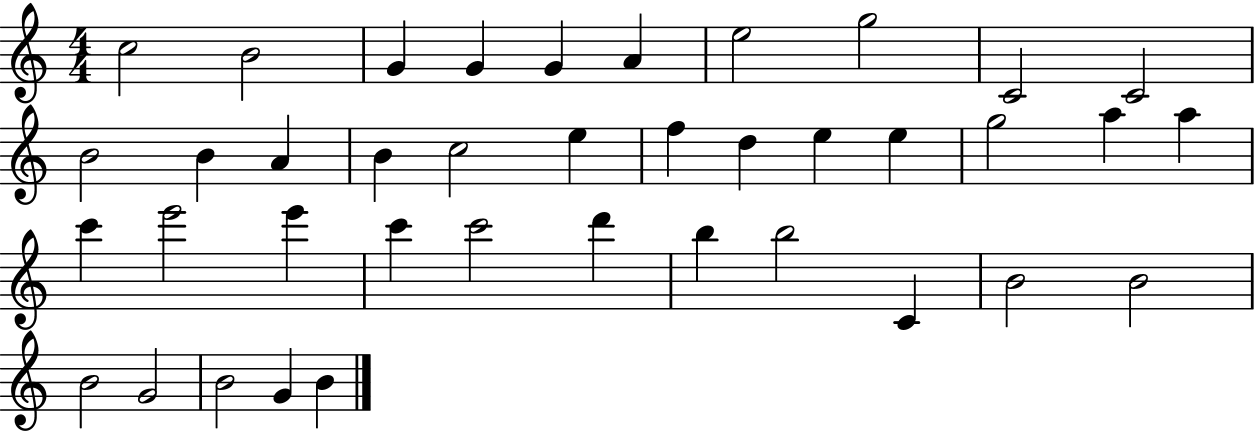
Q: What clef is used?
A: treble